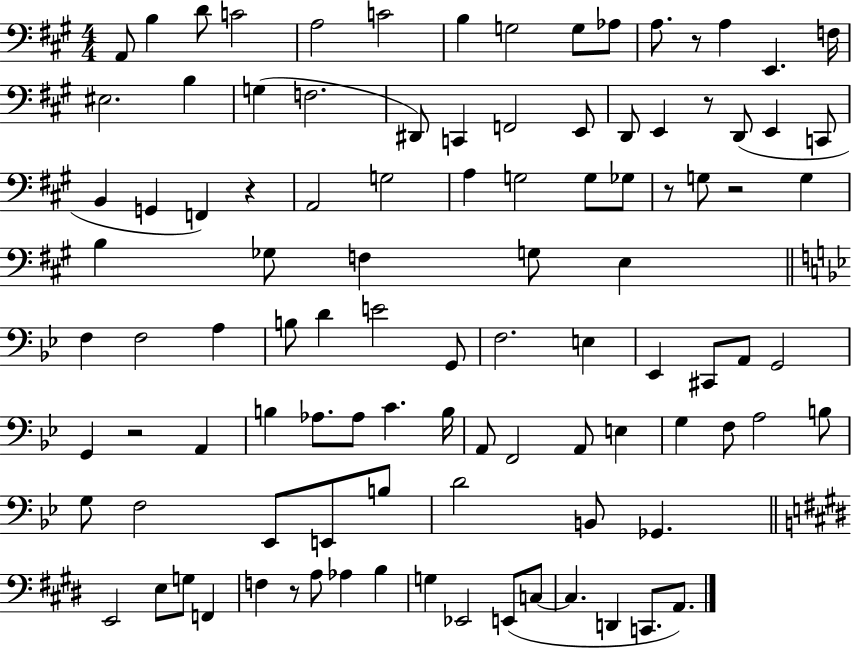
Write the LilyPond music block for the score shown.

{
  \clef bass
  \numericTimeSignature
  \time 4/4
  \key a \major
  a,8 b4 d'8 c'2 | a2 c'2 | b4 g2 g8 aes8 | a8. r8 a4 e,4. f16 | \break eis2. b4 | g4( f2. | dis,8) c,4 f,2 e,8 | d,8 e,4 r8 d,8( e,4 c,8 | \break b,4 g,4 f,4) r4 | a,2 g2 | a4 g2 g8 ges8 | r8 g8 r2 g4 | \break b4 ges8 f4 g8 e4 | \bar "||" \break \key g \minor f4 f2 a4 | b8 d'4 e'2 g,8 | f2. e4 | ees,4 cis,8 a,8 g,2 | \break g,4 r2 a,4 | b4 aes8. aes8 c'4. b16 | a,8 f,2 a,8 e4 | g4 f8 a2 b8 | \break g8 f2 ees,8 e,8 b8 | d'2 b,8 ges,4. | \bar "||" \break \key e \major e,2 e8 g8 f,4 | f4 r8 a8 aes4 b4 | g4 ees,2 e,8( c8~ | c4. d,4 c,8. a,8.) | \break \bar "|."
}